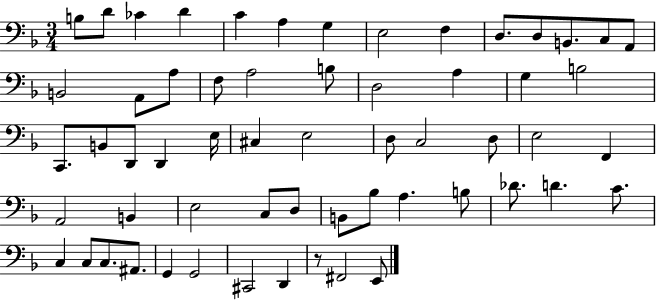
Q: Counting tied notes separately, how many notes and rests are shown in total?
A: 59